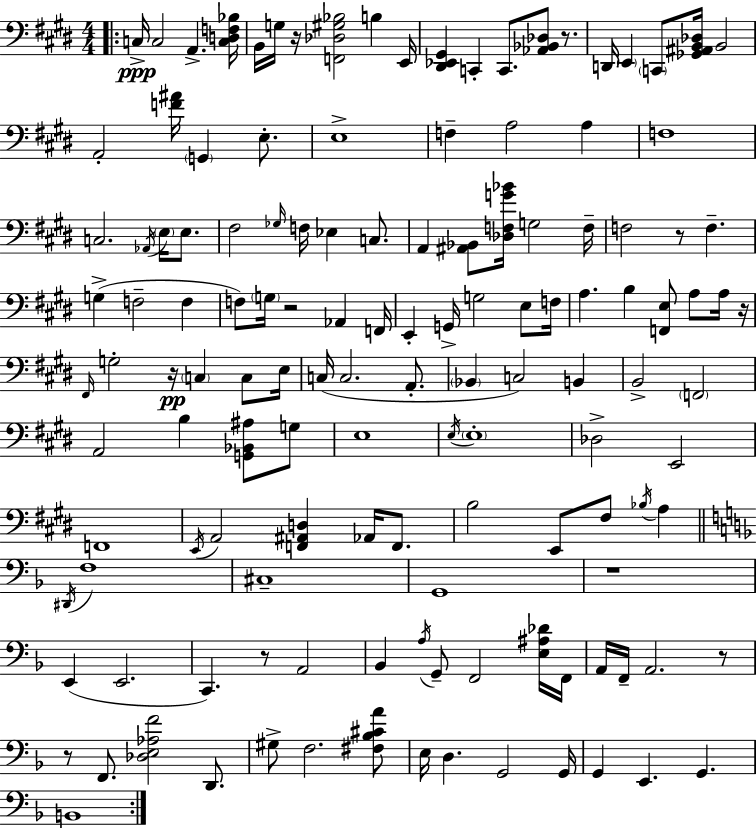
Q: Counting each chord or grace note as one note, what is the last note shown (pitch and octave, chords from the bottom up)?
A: B2